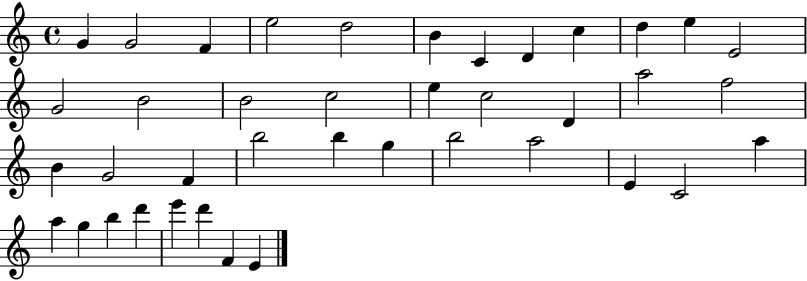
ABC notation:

X:1
T:
M:C
L:1/8
K:C
G2 G4 F2 | e4 d4 | B2 C2 D2 c2 | d2 e2 E4 |
G4 B4 | B4 c4 | e2 c4 D2 | a4 f4 |
B2 G4 F2 | b4 b2 g2 | b4 a4 | E2 C4 a2 |
a2 g2 b2 d'2 | e'2 d'2 F2 E2 |]